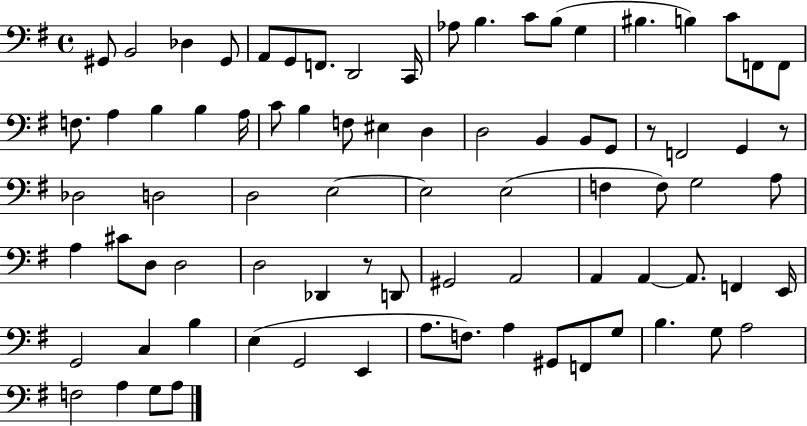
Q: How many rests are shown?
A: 3